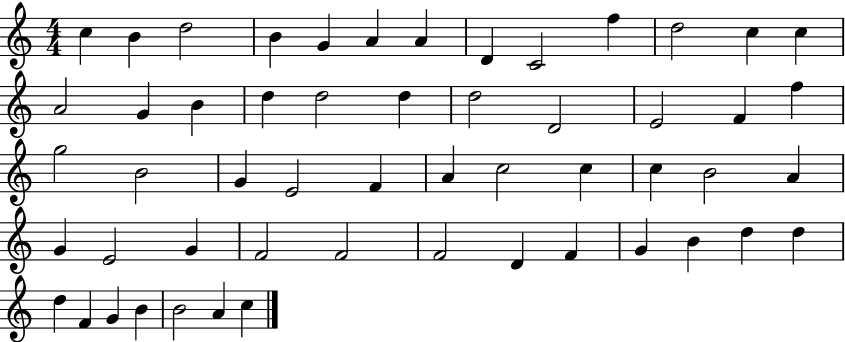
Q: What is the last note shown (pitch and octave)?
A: C5